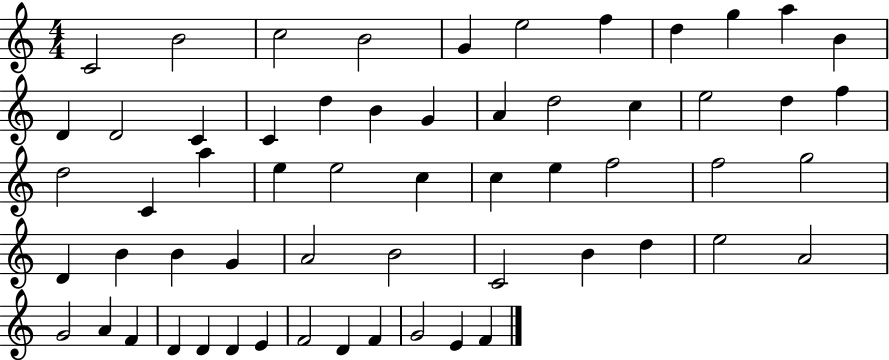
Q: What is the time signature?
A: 4/4